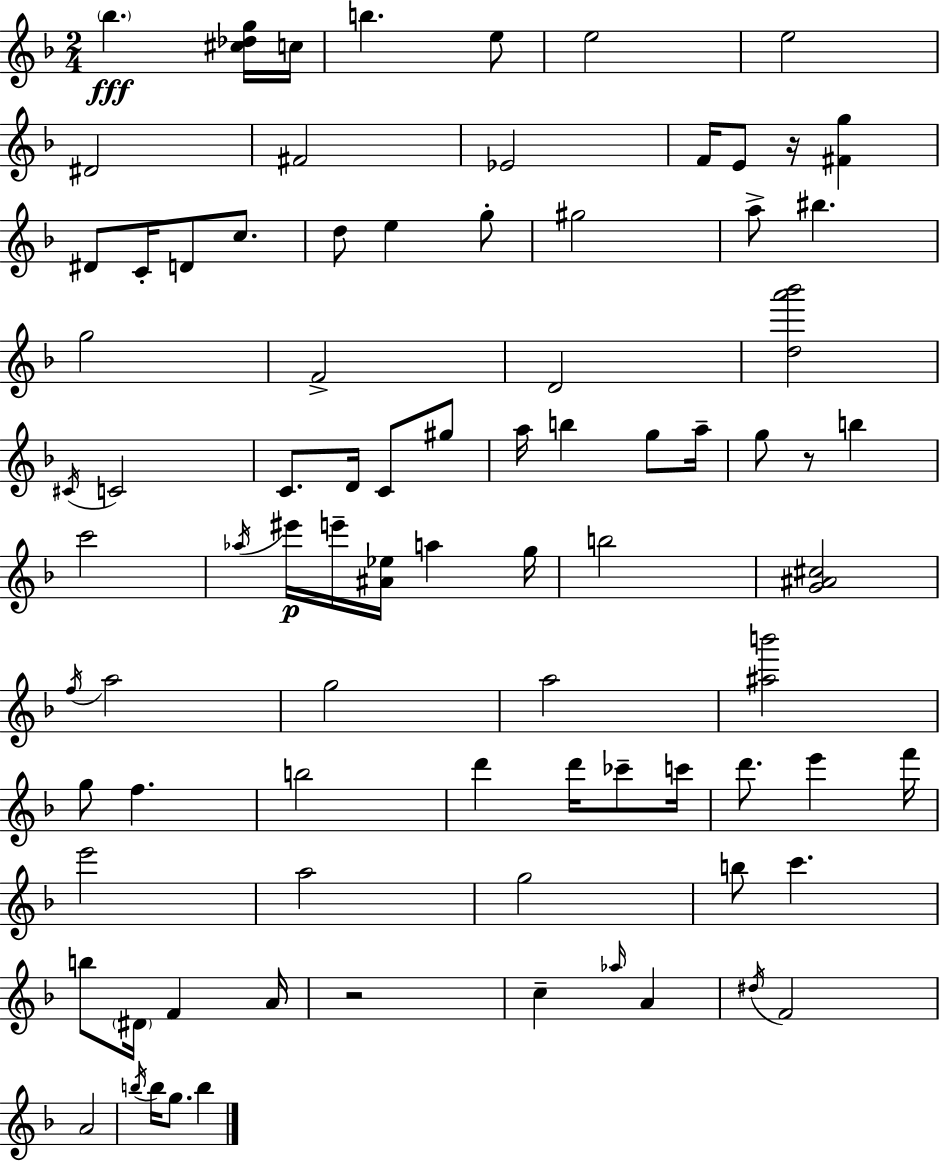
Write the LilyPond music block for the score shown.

{
  \clef treble
  \numericTimeSignature
  \time 2/4
  \key d \minor
  \parenthesize bes''4.\fff <cis'' des'' g''>16 c''16 | b''4. e''8 | e''2 | e''2 | \break dis'2 | fis'2 | ees'2 | f'16 e'8 r16 <fis' g''>4 | \break dis'8 c'16-. d'8 c''8. | d''8 e''4 g''8-. | gis''2 | a''8-> bis''4. | \break g''2 | f'2-> | d'2 | <d'' a''' bes'''>2 | \break \acciaccatura { cis'16 } c'2 | c'8. d'16 c'8 gis''8 | a''16 b''4 g''8 a''16-- | g''8 r8 b''4 | \break c'''2 | \acciaccatura { aes''16 }\p eis'''16 e'''16-- <ais' ees''>16 a''4 g''16 | b''2 | <g' ais' cis''>2 | \break \acciaccatura { f''16 } a''2 | g''2 | a''2 | <ais'' b'''>2 | \break g''8 f''4. | b''2 | d'''4 d'''16 ces'''8-- c'''16 | d'''8. e'''4 f'''16 | \break e'''2 | a''2 | g''2 | b''8 c'''4. | \break b''8 \parenthesize dis'16 f'4 a'16 | r2 | c''4-- \grace { aes''16 } a'4 | \acciaccatura { dis''16 } f'2 | \break a'2 | \acciaccatura { b''16 } b''16 g''8. b''4 | \bar "|."
}